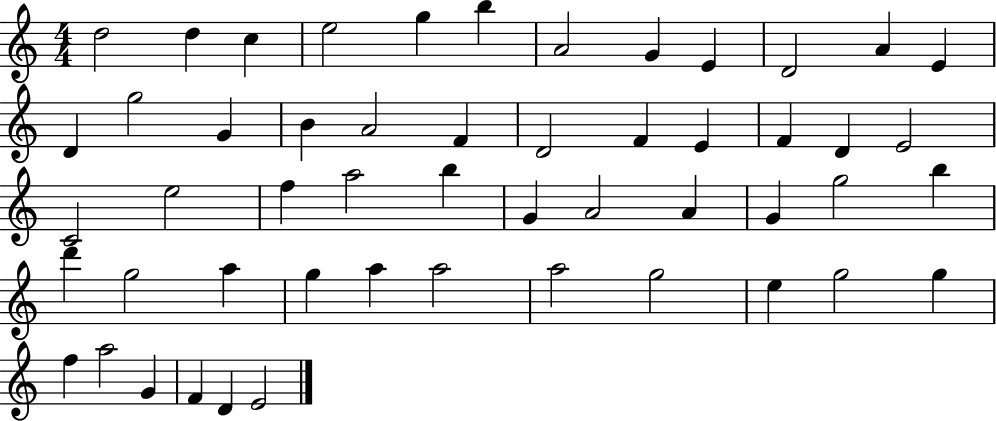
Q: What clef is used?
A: treble